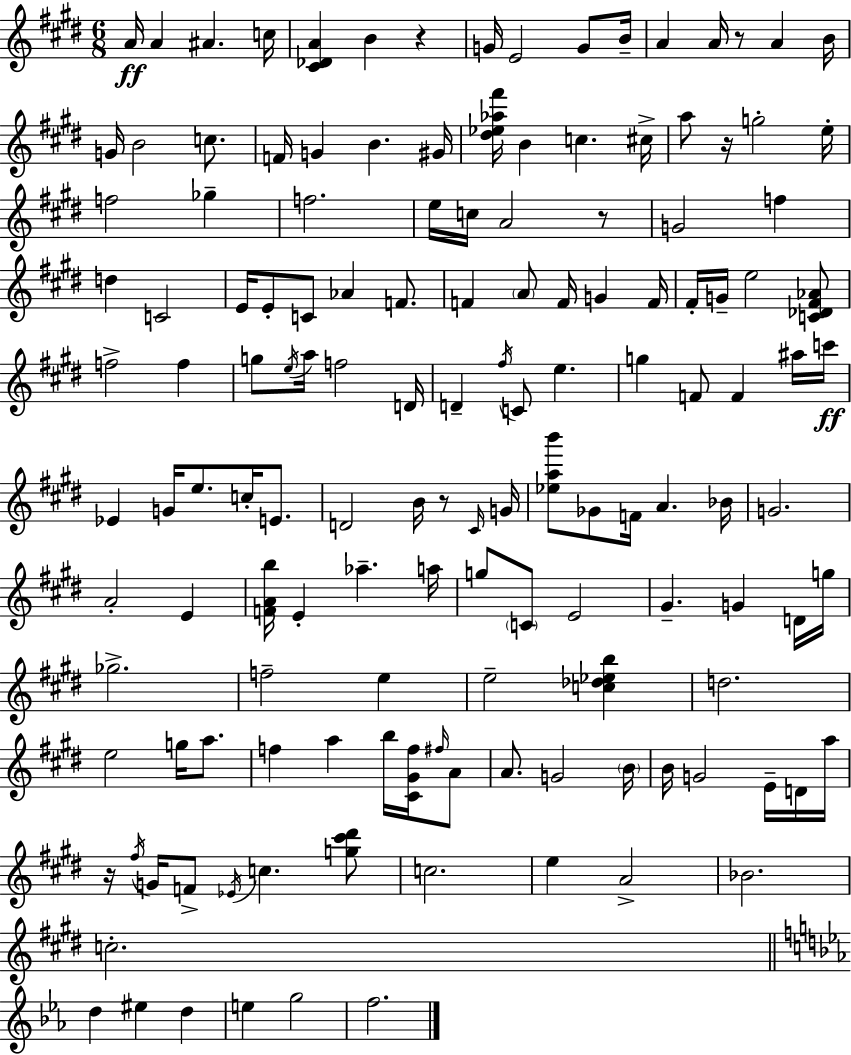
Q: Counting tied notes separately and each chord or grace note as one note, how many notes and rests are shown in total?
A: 142